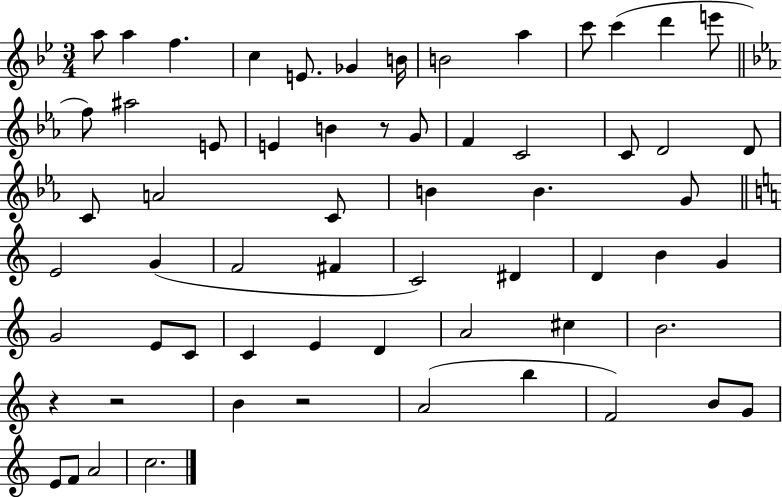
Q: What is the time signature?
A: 3/4